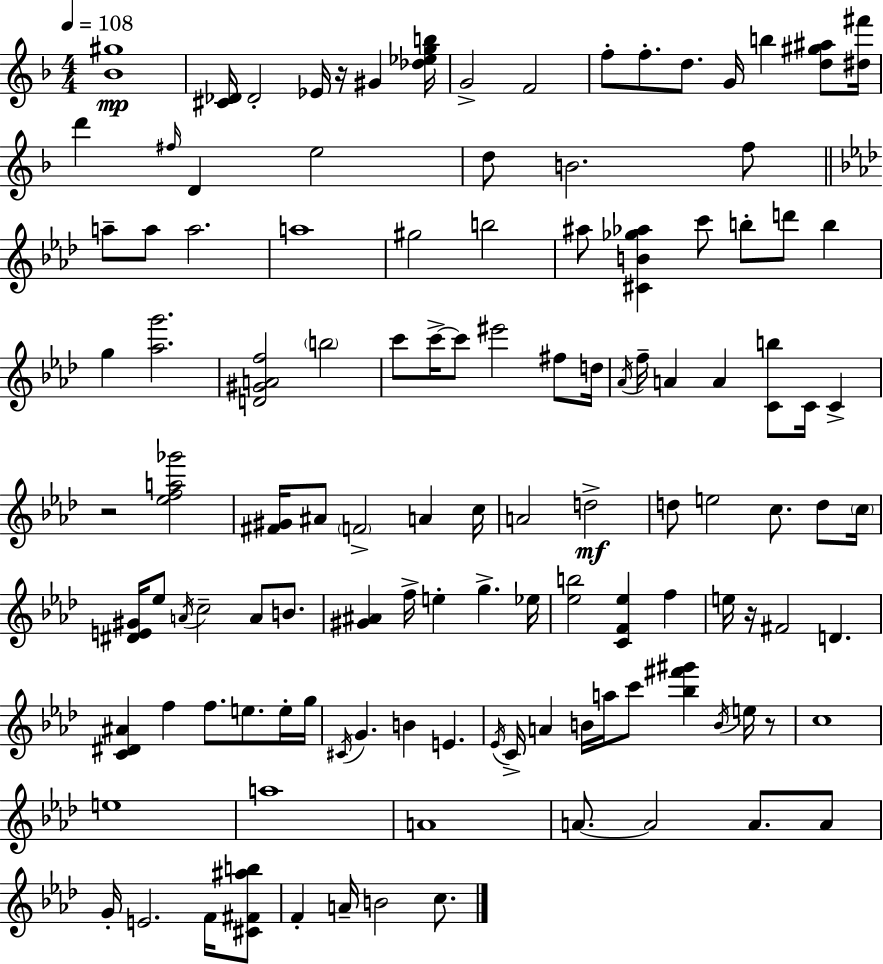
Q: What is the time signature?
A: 4/4